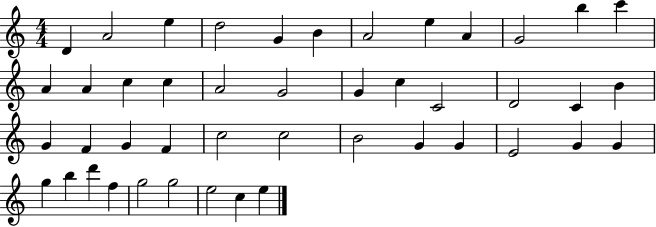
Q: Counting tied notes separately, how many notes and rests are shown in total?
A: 45